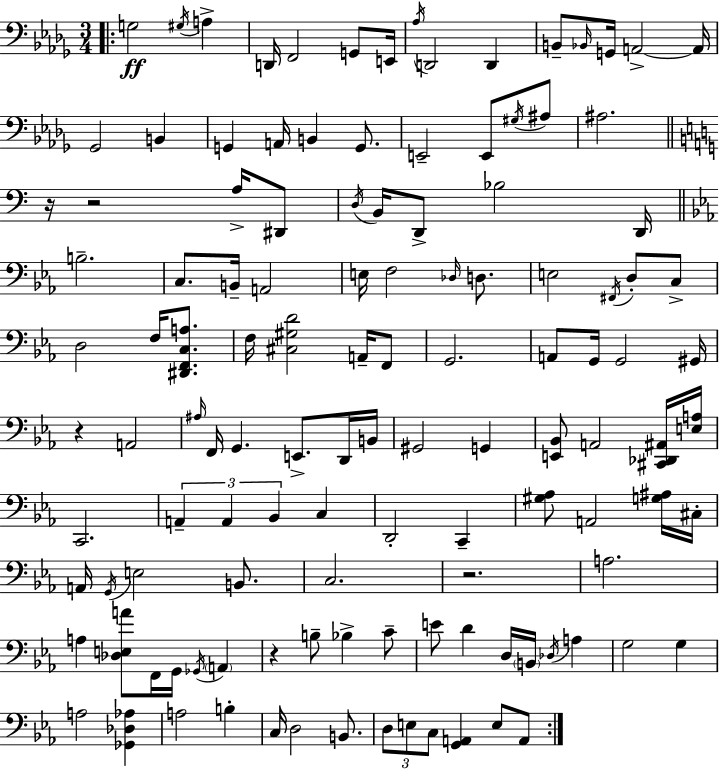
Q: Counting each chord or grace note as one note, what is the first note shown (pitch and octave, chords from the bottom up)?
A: G3